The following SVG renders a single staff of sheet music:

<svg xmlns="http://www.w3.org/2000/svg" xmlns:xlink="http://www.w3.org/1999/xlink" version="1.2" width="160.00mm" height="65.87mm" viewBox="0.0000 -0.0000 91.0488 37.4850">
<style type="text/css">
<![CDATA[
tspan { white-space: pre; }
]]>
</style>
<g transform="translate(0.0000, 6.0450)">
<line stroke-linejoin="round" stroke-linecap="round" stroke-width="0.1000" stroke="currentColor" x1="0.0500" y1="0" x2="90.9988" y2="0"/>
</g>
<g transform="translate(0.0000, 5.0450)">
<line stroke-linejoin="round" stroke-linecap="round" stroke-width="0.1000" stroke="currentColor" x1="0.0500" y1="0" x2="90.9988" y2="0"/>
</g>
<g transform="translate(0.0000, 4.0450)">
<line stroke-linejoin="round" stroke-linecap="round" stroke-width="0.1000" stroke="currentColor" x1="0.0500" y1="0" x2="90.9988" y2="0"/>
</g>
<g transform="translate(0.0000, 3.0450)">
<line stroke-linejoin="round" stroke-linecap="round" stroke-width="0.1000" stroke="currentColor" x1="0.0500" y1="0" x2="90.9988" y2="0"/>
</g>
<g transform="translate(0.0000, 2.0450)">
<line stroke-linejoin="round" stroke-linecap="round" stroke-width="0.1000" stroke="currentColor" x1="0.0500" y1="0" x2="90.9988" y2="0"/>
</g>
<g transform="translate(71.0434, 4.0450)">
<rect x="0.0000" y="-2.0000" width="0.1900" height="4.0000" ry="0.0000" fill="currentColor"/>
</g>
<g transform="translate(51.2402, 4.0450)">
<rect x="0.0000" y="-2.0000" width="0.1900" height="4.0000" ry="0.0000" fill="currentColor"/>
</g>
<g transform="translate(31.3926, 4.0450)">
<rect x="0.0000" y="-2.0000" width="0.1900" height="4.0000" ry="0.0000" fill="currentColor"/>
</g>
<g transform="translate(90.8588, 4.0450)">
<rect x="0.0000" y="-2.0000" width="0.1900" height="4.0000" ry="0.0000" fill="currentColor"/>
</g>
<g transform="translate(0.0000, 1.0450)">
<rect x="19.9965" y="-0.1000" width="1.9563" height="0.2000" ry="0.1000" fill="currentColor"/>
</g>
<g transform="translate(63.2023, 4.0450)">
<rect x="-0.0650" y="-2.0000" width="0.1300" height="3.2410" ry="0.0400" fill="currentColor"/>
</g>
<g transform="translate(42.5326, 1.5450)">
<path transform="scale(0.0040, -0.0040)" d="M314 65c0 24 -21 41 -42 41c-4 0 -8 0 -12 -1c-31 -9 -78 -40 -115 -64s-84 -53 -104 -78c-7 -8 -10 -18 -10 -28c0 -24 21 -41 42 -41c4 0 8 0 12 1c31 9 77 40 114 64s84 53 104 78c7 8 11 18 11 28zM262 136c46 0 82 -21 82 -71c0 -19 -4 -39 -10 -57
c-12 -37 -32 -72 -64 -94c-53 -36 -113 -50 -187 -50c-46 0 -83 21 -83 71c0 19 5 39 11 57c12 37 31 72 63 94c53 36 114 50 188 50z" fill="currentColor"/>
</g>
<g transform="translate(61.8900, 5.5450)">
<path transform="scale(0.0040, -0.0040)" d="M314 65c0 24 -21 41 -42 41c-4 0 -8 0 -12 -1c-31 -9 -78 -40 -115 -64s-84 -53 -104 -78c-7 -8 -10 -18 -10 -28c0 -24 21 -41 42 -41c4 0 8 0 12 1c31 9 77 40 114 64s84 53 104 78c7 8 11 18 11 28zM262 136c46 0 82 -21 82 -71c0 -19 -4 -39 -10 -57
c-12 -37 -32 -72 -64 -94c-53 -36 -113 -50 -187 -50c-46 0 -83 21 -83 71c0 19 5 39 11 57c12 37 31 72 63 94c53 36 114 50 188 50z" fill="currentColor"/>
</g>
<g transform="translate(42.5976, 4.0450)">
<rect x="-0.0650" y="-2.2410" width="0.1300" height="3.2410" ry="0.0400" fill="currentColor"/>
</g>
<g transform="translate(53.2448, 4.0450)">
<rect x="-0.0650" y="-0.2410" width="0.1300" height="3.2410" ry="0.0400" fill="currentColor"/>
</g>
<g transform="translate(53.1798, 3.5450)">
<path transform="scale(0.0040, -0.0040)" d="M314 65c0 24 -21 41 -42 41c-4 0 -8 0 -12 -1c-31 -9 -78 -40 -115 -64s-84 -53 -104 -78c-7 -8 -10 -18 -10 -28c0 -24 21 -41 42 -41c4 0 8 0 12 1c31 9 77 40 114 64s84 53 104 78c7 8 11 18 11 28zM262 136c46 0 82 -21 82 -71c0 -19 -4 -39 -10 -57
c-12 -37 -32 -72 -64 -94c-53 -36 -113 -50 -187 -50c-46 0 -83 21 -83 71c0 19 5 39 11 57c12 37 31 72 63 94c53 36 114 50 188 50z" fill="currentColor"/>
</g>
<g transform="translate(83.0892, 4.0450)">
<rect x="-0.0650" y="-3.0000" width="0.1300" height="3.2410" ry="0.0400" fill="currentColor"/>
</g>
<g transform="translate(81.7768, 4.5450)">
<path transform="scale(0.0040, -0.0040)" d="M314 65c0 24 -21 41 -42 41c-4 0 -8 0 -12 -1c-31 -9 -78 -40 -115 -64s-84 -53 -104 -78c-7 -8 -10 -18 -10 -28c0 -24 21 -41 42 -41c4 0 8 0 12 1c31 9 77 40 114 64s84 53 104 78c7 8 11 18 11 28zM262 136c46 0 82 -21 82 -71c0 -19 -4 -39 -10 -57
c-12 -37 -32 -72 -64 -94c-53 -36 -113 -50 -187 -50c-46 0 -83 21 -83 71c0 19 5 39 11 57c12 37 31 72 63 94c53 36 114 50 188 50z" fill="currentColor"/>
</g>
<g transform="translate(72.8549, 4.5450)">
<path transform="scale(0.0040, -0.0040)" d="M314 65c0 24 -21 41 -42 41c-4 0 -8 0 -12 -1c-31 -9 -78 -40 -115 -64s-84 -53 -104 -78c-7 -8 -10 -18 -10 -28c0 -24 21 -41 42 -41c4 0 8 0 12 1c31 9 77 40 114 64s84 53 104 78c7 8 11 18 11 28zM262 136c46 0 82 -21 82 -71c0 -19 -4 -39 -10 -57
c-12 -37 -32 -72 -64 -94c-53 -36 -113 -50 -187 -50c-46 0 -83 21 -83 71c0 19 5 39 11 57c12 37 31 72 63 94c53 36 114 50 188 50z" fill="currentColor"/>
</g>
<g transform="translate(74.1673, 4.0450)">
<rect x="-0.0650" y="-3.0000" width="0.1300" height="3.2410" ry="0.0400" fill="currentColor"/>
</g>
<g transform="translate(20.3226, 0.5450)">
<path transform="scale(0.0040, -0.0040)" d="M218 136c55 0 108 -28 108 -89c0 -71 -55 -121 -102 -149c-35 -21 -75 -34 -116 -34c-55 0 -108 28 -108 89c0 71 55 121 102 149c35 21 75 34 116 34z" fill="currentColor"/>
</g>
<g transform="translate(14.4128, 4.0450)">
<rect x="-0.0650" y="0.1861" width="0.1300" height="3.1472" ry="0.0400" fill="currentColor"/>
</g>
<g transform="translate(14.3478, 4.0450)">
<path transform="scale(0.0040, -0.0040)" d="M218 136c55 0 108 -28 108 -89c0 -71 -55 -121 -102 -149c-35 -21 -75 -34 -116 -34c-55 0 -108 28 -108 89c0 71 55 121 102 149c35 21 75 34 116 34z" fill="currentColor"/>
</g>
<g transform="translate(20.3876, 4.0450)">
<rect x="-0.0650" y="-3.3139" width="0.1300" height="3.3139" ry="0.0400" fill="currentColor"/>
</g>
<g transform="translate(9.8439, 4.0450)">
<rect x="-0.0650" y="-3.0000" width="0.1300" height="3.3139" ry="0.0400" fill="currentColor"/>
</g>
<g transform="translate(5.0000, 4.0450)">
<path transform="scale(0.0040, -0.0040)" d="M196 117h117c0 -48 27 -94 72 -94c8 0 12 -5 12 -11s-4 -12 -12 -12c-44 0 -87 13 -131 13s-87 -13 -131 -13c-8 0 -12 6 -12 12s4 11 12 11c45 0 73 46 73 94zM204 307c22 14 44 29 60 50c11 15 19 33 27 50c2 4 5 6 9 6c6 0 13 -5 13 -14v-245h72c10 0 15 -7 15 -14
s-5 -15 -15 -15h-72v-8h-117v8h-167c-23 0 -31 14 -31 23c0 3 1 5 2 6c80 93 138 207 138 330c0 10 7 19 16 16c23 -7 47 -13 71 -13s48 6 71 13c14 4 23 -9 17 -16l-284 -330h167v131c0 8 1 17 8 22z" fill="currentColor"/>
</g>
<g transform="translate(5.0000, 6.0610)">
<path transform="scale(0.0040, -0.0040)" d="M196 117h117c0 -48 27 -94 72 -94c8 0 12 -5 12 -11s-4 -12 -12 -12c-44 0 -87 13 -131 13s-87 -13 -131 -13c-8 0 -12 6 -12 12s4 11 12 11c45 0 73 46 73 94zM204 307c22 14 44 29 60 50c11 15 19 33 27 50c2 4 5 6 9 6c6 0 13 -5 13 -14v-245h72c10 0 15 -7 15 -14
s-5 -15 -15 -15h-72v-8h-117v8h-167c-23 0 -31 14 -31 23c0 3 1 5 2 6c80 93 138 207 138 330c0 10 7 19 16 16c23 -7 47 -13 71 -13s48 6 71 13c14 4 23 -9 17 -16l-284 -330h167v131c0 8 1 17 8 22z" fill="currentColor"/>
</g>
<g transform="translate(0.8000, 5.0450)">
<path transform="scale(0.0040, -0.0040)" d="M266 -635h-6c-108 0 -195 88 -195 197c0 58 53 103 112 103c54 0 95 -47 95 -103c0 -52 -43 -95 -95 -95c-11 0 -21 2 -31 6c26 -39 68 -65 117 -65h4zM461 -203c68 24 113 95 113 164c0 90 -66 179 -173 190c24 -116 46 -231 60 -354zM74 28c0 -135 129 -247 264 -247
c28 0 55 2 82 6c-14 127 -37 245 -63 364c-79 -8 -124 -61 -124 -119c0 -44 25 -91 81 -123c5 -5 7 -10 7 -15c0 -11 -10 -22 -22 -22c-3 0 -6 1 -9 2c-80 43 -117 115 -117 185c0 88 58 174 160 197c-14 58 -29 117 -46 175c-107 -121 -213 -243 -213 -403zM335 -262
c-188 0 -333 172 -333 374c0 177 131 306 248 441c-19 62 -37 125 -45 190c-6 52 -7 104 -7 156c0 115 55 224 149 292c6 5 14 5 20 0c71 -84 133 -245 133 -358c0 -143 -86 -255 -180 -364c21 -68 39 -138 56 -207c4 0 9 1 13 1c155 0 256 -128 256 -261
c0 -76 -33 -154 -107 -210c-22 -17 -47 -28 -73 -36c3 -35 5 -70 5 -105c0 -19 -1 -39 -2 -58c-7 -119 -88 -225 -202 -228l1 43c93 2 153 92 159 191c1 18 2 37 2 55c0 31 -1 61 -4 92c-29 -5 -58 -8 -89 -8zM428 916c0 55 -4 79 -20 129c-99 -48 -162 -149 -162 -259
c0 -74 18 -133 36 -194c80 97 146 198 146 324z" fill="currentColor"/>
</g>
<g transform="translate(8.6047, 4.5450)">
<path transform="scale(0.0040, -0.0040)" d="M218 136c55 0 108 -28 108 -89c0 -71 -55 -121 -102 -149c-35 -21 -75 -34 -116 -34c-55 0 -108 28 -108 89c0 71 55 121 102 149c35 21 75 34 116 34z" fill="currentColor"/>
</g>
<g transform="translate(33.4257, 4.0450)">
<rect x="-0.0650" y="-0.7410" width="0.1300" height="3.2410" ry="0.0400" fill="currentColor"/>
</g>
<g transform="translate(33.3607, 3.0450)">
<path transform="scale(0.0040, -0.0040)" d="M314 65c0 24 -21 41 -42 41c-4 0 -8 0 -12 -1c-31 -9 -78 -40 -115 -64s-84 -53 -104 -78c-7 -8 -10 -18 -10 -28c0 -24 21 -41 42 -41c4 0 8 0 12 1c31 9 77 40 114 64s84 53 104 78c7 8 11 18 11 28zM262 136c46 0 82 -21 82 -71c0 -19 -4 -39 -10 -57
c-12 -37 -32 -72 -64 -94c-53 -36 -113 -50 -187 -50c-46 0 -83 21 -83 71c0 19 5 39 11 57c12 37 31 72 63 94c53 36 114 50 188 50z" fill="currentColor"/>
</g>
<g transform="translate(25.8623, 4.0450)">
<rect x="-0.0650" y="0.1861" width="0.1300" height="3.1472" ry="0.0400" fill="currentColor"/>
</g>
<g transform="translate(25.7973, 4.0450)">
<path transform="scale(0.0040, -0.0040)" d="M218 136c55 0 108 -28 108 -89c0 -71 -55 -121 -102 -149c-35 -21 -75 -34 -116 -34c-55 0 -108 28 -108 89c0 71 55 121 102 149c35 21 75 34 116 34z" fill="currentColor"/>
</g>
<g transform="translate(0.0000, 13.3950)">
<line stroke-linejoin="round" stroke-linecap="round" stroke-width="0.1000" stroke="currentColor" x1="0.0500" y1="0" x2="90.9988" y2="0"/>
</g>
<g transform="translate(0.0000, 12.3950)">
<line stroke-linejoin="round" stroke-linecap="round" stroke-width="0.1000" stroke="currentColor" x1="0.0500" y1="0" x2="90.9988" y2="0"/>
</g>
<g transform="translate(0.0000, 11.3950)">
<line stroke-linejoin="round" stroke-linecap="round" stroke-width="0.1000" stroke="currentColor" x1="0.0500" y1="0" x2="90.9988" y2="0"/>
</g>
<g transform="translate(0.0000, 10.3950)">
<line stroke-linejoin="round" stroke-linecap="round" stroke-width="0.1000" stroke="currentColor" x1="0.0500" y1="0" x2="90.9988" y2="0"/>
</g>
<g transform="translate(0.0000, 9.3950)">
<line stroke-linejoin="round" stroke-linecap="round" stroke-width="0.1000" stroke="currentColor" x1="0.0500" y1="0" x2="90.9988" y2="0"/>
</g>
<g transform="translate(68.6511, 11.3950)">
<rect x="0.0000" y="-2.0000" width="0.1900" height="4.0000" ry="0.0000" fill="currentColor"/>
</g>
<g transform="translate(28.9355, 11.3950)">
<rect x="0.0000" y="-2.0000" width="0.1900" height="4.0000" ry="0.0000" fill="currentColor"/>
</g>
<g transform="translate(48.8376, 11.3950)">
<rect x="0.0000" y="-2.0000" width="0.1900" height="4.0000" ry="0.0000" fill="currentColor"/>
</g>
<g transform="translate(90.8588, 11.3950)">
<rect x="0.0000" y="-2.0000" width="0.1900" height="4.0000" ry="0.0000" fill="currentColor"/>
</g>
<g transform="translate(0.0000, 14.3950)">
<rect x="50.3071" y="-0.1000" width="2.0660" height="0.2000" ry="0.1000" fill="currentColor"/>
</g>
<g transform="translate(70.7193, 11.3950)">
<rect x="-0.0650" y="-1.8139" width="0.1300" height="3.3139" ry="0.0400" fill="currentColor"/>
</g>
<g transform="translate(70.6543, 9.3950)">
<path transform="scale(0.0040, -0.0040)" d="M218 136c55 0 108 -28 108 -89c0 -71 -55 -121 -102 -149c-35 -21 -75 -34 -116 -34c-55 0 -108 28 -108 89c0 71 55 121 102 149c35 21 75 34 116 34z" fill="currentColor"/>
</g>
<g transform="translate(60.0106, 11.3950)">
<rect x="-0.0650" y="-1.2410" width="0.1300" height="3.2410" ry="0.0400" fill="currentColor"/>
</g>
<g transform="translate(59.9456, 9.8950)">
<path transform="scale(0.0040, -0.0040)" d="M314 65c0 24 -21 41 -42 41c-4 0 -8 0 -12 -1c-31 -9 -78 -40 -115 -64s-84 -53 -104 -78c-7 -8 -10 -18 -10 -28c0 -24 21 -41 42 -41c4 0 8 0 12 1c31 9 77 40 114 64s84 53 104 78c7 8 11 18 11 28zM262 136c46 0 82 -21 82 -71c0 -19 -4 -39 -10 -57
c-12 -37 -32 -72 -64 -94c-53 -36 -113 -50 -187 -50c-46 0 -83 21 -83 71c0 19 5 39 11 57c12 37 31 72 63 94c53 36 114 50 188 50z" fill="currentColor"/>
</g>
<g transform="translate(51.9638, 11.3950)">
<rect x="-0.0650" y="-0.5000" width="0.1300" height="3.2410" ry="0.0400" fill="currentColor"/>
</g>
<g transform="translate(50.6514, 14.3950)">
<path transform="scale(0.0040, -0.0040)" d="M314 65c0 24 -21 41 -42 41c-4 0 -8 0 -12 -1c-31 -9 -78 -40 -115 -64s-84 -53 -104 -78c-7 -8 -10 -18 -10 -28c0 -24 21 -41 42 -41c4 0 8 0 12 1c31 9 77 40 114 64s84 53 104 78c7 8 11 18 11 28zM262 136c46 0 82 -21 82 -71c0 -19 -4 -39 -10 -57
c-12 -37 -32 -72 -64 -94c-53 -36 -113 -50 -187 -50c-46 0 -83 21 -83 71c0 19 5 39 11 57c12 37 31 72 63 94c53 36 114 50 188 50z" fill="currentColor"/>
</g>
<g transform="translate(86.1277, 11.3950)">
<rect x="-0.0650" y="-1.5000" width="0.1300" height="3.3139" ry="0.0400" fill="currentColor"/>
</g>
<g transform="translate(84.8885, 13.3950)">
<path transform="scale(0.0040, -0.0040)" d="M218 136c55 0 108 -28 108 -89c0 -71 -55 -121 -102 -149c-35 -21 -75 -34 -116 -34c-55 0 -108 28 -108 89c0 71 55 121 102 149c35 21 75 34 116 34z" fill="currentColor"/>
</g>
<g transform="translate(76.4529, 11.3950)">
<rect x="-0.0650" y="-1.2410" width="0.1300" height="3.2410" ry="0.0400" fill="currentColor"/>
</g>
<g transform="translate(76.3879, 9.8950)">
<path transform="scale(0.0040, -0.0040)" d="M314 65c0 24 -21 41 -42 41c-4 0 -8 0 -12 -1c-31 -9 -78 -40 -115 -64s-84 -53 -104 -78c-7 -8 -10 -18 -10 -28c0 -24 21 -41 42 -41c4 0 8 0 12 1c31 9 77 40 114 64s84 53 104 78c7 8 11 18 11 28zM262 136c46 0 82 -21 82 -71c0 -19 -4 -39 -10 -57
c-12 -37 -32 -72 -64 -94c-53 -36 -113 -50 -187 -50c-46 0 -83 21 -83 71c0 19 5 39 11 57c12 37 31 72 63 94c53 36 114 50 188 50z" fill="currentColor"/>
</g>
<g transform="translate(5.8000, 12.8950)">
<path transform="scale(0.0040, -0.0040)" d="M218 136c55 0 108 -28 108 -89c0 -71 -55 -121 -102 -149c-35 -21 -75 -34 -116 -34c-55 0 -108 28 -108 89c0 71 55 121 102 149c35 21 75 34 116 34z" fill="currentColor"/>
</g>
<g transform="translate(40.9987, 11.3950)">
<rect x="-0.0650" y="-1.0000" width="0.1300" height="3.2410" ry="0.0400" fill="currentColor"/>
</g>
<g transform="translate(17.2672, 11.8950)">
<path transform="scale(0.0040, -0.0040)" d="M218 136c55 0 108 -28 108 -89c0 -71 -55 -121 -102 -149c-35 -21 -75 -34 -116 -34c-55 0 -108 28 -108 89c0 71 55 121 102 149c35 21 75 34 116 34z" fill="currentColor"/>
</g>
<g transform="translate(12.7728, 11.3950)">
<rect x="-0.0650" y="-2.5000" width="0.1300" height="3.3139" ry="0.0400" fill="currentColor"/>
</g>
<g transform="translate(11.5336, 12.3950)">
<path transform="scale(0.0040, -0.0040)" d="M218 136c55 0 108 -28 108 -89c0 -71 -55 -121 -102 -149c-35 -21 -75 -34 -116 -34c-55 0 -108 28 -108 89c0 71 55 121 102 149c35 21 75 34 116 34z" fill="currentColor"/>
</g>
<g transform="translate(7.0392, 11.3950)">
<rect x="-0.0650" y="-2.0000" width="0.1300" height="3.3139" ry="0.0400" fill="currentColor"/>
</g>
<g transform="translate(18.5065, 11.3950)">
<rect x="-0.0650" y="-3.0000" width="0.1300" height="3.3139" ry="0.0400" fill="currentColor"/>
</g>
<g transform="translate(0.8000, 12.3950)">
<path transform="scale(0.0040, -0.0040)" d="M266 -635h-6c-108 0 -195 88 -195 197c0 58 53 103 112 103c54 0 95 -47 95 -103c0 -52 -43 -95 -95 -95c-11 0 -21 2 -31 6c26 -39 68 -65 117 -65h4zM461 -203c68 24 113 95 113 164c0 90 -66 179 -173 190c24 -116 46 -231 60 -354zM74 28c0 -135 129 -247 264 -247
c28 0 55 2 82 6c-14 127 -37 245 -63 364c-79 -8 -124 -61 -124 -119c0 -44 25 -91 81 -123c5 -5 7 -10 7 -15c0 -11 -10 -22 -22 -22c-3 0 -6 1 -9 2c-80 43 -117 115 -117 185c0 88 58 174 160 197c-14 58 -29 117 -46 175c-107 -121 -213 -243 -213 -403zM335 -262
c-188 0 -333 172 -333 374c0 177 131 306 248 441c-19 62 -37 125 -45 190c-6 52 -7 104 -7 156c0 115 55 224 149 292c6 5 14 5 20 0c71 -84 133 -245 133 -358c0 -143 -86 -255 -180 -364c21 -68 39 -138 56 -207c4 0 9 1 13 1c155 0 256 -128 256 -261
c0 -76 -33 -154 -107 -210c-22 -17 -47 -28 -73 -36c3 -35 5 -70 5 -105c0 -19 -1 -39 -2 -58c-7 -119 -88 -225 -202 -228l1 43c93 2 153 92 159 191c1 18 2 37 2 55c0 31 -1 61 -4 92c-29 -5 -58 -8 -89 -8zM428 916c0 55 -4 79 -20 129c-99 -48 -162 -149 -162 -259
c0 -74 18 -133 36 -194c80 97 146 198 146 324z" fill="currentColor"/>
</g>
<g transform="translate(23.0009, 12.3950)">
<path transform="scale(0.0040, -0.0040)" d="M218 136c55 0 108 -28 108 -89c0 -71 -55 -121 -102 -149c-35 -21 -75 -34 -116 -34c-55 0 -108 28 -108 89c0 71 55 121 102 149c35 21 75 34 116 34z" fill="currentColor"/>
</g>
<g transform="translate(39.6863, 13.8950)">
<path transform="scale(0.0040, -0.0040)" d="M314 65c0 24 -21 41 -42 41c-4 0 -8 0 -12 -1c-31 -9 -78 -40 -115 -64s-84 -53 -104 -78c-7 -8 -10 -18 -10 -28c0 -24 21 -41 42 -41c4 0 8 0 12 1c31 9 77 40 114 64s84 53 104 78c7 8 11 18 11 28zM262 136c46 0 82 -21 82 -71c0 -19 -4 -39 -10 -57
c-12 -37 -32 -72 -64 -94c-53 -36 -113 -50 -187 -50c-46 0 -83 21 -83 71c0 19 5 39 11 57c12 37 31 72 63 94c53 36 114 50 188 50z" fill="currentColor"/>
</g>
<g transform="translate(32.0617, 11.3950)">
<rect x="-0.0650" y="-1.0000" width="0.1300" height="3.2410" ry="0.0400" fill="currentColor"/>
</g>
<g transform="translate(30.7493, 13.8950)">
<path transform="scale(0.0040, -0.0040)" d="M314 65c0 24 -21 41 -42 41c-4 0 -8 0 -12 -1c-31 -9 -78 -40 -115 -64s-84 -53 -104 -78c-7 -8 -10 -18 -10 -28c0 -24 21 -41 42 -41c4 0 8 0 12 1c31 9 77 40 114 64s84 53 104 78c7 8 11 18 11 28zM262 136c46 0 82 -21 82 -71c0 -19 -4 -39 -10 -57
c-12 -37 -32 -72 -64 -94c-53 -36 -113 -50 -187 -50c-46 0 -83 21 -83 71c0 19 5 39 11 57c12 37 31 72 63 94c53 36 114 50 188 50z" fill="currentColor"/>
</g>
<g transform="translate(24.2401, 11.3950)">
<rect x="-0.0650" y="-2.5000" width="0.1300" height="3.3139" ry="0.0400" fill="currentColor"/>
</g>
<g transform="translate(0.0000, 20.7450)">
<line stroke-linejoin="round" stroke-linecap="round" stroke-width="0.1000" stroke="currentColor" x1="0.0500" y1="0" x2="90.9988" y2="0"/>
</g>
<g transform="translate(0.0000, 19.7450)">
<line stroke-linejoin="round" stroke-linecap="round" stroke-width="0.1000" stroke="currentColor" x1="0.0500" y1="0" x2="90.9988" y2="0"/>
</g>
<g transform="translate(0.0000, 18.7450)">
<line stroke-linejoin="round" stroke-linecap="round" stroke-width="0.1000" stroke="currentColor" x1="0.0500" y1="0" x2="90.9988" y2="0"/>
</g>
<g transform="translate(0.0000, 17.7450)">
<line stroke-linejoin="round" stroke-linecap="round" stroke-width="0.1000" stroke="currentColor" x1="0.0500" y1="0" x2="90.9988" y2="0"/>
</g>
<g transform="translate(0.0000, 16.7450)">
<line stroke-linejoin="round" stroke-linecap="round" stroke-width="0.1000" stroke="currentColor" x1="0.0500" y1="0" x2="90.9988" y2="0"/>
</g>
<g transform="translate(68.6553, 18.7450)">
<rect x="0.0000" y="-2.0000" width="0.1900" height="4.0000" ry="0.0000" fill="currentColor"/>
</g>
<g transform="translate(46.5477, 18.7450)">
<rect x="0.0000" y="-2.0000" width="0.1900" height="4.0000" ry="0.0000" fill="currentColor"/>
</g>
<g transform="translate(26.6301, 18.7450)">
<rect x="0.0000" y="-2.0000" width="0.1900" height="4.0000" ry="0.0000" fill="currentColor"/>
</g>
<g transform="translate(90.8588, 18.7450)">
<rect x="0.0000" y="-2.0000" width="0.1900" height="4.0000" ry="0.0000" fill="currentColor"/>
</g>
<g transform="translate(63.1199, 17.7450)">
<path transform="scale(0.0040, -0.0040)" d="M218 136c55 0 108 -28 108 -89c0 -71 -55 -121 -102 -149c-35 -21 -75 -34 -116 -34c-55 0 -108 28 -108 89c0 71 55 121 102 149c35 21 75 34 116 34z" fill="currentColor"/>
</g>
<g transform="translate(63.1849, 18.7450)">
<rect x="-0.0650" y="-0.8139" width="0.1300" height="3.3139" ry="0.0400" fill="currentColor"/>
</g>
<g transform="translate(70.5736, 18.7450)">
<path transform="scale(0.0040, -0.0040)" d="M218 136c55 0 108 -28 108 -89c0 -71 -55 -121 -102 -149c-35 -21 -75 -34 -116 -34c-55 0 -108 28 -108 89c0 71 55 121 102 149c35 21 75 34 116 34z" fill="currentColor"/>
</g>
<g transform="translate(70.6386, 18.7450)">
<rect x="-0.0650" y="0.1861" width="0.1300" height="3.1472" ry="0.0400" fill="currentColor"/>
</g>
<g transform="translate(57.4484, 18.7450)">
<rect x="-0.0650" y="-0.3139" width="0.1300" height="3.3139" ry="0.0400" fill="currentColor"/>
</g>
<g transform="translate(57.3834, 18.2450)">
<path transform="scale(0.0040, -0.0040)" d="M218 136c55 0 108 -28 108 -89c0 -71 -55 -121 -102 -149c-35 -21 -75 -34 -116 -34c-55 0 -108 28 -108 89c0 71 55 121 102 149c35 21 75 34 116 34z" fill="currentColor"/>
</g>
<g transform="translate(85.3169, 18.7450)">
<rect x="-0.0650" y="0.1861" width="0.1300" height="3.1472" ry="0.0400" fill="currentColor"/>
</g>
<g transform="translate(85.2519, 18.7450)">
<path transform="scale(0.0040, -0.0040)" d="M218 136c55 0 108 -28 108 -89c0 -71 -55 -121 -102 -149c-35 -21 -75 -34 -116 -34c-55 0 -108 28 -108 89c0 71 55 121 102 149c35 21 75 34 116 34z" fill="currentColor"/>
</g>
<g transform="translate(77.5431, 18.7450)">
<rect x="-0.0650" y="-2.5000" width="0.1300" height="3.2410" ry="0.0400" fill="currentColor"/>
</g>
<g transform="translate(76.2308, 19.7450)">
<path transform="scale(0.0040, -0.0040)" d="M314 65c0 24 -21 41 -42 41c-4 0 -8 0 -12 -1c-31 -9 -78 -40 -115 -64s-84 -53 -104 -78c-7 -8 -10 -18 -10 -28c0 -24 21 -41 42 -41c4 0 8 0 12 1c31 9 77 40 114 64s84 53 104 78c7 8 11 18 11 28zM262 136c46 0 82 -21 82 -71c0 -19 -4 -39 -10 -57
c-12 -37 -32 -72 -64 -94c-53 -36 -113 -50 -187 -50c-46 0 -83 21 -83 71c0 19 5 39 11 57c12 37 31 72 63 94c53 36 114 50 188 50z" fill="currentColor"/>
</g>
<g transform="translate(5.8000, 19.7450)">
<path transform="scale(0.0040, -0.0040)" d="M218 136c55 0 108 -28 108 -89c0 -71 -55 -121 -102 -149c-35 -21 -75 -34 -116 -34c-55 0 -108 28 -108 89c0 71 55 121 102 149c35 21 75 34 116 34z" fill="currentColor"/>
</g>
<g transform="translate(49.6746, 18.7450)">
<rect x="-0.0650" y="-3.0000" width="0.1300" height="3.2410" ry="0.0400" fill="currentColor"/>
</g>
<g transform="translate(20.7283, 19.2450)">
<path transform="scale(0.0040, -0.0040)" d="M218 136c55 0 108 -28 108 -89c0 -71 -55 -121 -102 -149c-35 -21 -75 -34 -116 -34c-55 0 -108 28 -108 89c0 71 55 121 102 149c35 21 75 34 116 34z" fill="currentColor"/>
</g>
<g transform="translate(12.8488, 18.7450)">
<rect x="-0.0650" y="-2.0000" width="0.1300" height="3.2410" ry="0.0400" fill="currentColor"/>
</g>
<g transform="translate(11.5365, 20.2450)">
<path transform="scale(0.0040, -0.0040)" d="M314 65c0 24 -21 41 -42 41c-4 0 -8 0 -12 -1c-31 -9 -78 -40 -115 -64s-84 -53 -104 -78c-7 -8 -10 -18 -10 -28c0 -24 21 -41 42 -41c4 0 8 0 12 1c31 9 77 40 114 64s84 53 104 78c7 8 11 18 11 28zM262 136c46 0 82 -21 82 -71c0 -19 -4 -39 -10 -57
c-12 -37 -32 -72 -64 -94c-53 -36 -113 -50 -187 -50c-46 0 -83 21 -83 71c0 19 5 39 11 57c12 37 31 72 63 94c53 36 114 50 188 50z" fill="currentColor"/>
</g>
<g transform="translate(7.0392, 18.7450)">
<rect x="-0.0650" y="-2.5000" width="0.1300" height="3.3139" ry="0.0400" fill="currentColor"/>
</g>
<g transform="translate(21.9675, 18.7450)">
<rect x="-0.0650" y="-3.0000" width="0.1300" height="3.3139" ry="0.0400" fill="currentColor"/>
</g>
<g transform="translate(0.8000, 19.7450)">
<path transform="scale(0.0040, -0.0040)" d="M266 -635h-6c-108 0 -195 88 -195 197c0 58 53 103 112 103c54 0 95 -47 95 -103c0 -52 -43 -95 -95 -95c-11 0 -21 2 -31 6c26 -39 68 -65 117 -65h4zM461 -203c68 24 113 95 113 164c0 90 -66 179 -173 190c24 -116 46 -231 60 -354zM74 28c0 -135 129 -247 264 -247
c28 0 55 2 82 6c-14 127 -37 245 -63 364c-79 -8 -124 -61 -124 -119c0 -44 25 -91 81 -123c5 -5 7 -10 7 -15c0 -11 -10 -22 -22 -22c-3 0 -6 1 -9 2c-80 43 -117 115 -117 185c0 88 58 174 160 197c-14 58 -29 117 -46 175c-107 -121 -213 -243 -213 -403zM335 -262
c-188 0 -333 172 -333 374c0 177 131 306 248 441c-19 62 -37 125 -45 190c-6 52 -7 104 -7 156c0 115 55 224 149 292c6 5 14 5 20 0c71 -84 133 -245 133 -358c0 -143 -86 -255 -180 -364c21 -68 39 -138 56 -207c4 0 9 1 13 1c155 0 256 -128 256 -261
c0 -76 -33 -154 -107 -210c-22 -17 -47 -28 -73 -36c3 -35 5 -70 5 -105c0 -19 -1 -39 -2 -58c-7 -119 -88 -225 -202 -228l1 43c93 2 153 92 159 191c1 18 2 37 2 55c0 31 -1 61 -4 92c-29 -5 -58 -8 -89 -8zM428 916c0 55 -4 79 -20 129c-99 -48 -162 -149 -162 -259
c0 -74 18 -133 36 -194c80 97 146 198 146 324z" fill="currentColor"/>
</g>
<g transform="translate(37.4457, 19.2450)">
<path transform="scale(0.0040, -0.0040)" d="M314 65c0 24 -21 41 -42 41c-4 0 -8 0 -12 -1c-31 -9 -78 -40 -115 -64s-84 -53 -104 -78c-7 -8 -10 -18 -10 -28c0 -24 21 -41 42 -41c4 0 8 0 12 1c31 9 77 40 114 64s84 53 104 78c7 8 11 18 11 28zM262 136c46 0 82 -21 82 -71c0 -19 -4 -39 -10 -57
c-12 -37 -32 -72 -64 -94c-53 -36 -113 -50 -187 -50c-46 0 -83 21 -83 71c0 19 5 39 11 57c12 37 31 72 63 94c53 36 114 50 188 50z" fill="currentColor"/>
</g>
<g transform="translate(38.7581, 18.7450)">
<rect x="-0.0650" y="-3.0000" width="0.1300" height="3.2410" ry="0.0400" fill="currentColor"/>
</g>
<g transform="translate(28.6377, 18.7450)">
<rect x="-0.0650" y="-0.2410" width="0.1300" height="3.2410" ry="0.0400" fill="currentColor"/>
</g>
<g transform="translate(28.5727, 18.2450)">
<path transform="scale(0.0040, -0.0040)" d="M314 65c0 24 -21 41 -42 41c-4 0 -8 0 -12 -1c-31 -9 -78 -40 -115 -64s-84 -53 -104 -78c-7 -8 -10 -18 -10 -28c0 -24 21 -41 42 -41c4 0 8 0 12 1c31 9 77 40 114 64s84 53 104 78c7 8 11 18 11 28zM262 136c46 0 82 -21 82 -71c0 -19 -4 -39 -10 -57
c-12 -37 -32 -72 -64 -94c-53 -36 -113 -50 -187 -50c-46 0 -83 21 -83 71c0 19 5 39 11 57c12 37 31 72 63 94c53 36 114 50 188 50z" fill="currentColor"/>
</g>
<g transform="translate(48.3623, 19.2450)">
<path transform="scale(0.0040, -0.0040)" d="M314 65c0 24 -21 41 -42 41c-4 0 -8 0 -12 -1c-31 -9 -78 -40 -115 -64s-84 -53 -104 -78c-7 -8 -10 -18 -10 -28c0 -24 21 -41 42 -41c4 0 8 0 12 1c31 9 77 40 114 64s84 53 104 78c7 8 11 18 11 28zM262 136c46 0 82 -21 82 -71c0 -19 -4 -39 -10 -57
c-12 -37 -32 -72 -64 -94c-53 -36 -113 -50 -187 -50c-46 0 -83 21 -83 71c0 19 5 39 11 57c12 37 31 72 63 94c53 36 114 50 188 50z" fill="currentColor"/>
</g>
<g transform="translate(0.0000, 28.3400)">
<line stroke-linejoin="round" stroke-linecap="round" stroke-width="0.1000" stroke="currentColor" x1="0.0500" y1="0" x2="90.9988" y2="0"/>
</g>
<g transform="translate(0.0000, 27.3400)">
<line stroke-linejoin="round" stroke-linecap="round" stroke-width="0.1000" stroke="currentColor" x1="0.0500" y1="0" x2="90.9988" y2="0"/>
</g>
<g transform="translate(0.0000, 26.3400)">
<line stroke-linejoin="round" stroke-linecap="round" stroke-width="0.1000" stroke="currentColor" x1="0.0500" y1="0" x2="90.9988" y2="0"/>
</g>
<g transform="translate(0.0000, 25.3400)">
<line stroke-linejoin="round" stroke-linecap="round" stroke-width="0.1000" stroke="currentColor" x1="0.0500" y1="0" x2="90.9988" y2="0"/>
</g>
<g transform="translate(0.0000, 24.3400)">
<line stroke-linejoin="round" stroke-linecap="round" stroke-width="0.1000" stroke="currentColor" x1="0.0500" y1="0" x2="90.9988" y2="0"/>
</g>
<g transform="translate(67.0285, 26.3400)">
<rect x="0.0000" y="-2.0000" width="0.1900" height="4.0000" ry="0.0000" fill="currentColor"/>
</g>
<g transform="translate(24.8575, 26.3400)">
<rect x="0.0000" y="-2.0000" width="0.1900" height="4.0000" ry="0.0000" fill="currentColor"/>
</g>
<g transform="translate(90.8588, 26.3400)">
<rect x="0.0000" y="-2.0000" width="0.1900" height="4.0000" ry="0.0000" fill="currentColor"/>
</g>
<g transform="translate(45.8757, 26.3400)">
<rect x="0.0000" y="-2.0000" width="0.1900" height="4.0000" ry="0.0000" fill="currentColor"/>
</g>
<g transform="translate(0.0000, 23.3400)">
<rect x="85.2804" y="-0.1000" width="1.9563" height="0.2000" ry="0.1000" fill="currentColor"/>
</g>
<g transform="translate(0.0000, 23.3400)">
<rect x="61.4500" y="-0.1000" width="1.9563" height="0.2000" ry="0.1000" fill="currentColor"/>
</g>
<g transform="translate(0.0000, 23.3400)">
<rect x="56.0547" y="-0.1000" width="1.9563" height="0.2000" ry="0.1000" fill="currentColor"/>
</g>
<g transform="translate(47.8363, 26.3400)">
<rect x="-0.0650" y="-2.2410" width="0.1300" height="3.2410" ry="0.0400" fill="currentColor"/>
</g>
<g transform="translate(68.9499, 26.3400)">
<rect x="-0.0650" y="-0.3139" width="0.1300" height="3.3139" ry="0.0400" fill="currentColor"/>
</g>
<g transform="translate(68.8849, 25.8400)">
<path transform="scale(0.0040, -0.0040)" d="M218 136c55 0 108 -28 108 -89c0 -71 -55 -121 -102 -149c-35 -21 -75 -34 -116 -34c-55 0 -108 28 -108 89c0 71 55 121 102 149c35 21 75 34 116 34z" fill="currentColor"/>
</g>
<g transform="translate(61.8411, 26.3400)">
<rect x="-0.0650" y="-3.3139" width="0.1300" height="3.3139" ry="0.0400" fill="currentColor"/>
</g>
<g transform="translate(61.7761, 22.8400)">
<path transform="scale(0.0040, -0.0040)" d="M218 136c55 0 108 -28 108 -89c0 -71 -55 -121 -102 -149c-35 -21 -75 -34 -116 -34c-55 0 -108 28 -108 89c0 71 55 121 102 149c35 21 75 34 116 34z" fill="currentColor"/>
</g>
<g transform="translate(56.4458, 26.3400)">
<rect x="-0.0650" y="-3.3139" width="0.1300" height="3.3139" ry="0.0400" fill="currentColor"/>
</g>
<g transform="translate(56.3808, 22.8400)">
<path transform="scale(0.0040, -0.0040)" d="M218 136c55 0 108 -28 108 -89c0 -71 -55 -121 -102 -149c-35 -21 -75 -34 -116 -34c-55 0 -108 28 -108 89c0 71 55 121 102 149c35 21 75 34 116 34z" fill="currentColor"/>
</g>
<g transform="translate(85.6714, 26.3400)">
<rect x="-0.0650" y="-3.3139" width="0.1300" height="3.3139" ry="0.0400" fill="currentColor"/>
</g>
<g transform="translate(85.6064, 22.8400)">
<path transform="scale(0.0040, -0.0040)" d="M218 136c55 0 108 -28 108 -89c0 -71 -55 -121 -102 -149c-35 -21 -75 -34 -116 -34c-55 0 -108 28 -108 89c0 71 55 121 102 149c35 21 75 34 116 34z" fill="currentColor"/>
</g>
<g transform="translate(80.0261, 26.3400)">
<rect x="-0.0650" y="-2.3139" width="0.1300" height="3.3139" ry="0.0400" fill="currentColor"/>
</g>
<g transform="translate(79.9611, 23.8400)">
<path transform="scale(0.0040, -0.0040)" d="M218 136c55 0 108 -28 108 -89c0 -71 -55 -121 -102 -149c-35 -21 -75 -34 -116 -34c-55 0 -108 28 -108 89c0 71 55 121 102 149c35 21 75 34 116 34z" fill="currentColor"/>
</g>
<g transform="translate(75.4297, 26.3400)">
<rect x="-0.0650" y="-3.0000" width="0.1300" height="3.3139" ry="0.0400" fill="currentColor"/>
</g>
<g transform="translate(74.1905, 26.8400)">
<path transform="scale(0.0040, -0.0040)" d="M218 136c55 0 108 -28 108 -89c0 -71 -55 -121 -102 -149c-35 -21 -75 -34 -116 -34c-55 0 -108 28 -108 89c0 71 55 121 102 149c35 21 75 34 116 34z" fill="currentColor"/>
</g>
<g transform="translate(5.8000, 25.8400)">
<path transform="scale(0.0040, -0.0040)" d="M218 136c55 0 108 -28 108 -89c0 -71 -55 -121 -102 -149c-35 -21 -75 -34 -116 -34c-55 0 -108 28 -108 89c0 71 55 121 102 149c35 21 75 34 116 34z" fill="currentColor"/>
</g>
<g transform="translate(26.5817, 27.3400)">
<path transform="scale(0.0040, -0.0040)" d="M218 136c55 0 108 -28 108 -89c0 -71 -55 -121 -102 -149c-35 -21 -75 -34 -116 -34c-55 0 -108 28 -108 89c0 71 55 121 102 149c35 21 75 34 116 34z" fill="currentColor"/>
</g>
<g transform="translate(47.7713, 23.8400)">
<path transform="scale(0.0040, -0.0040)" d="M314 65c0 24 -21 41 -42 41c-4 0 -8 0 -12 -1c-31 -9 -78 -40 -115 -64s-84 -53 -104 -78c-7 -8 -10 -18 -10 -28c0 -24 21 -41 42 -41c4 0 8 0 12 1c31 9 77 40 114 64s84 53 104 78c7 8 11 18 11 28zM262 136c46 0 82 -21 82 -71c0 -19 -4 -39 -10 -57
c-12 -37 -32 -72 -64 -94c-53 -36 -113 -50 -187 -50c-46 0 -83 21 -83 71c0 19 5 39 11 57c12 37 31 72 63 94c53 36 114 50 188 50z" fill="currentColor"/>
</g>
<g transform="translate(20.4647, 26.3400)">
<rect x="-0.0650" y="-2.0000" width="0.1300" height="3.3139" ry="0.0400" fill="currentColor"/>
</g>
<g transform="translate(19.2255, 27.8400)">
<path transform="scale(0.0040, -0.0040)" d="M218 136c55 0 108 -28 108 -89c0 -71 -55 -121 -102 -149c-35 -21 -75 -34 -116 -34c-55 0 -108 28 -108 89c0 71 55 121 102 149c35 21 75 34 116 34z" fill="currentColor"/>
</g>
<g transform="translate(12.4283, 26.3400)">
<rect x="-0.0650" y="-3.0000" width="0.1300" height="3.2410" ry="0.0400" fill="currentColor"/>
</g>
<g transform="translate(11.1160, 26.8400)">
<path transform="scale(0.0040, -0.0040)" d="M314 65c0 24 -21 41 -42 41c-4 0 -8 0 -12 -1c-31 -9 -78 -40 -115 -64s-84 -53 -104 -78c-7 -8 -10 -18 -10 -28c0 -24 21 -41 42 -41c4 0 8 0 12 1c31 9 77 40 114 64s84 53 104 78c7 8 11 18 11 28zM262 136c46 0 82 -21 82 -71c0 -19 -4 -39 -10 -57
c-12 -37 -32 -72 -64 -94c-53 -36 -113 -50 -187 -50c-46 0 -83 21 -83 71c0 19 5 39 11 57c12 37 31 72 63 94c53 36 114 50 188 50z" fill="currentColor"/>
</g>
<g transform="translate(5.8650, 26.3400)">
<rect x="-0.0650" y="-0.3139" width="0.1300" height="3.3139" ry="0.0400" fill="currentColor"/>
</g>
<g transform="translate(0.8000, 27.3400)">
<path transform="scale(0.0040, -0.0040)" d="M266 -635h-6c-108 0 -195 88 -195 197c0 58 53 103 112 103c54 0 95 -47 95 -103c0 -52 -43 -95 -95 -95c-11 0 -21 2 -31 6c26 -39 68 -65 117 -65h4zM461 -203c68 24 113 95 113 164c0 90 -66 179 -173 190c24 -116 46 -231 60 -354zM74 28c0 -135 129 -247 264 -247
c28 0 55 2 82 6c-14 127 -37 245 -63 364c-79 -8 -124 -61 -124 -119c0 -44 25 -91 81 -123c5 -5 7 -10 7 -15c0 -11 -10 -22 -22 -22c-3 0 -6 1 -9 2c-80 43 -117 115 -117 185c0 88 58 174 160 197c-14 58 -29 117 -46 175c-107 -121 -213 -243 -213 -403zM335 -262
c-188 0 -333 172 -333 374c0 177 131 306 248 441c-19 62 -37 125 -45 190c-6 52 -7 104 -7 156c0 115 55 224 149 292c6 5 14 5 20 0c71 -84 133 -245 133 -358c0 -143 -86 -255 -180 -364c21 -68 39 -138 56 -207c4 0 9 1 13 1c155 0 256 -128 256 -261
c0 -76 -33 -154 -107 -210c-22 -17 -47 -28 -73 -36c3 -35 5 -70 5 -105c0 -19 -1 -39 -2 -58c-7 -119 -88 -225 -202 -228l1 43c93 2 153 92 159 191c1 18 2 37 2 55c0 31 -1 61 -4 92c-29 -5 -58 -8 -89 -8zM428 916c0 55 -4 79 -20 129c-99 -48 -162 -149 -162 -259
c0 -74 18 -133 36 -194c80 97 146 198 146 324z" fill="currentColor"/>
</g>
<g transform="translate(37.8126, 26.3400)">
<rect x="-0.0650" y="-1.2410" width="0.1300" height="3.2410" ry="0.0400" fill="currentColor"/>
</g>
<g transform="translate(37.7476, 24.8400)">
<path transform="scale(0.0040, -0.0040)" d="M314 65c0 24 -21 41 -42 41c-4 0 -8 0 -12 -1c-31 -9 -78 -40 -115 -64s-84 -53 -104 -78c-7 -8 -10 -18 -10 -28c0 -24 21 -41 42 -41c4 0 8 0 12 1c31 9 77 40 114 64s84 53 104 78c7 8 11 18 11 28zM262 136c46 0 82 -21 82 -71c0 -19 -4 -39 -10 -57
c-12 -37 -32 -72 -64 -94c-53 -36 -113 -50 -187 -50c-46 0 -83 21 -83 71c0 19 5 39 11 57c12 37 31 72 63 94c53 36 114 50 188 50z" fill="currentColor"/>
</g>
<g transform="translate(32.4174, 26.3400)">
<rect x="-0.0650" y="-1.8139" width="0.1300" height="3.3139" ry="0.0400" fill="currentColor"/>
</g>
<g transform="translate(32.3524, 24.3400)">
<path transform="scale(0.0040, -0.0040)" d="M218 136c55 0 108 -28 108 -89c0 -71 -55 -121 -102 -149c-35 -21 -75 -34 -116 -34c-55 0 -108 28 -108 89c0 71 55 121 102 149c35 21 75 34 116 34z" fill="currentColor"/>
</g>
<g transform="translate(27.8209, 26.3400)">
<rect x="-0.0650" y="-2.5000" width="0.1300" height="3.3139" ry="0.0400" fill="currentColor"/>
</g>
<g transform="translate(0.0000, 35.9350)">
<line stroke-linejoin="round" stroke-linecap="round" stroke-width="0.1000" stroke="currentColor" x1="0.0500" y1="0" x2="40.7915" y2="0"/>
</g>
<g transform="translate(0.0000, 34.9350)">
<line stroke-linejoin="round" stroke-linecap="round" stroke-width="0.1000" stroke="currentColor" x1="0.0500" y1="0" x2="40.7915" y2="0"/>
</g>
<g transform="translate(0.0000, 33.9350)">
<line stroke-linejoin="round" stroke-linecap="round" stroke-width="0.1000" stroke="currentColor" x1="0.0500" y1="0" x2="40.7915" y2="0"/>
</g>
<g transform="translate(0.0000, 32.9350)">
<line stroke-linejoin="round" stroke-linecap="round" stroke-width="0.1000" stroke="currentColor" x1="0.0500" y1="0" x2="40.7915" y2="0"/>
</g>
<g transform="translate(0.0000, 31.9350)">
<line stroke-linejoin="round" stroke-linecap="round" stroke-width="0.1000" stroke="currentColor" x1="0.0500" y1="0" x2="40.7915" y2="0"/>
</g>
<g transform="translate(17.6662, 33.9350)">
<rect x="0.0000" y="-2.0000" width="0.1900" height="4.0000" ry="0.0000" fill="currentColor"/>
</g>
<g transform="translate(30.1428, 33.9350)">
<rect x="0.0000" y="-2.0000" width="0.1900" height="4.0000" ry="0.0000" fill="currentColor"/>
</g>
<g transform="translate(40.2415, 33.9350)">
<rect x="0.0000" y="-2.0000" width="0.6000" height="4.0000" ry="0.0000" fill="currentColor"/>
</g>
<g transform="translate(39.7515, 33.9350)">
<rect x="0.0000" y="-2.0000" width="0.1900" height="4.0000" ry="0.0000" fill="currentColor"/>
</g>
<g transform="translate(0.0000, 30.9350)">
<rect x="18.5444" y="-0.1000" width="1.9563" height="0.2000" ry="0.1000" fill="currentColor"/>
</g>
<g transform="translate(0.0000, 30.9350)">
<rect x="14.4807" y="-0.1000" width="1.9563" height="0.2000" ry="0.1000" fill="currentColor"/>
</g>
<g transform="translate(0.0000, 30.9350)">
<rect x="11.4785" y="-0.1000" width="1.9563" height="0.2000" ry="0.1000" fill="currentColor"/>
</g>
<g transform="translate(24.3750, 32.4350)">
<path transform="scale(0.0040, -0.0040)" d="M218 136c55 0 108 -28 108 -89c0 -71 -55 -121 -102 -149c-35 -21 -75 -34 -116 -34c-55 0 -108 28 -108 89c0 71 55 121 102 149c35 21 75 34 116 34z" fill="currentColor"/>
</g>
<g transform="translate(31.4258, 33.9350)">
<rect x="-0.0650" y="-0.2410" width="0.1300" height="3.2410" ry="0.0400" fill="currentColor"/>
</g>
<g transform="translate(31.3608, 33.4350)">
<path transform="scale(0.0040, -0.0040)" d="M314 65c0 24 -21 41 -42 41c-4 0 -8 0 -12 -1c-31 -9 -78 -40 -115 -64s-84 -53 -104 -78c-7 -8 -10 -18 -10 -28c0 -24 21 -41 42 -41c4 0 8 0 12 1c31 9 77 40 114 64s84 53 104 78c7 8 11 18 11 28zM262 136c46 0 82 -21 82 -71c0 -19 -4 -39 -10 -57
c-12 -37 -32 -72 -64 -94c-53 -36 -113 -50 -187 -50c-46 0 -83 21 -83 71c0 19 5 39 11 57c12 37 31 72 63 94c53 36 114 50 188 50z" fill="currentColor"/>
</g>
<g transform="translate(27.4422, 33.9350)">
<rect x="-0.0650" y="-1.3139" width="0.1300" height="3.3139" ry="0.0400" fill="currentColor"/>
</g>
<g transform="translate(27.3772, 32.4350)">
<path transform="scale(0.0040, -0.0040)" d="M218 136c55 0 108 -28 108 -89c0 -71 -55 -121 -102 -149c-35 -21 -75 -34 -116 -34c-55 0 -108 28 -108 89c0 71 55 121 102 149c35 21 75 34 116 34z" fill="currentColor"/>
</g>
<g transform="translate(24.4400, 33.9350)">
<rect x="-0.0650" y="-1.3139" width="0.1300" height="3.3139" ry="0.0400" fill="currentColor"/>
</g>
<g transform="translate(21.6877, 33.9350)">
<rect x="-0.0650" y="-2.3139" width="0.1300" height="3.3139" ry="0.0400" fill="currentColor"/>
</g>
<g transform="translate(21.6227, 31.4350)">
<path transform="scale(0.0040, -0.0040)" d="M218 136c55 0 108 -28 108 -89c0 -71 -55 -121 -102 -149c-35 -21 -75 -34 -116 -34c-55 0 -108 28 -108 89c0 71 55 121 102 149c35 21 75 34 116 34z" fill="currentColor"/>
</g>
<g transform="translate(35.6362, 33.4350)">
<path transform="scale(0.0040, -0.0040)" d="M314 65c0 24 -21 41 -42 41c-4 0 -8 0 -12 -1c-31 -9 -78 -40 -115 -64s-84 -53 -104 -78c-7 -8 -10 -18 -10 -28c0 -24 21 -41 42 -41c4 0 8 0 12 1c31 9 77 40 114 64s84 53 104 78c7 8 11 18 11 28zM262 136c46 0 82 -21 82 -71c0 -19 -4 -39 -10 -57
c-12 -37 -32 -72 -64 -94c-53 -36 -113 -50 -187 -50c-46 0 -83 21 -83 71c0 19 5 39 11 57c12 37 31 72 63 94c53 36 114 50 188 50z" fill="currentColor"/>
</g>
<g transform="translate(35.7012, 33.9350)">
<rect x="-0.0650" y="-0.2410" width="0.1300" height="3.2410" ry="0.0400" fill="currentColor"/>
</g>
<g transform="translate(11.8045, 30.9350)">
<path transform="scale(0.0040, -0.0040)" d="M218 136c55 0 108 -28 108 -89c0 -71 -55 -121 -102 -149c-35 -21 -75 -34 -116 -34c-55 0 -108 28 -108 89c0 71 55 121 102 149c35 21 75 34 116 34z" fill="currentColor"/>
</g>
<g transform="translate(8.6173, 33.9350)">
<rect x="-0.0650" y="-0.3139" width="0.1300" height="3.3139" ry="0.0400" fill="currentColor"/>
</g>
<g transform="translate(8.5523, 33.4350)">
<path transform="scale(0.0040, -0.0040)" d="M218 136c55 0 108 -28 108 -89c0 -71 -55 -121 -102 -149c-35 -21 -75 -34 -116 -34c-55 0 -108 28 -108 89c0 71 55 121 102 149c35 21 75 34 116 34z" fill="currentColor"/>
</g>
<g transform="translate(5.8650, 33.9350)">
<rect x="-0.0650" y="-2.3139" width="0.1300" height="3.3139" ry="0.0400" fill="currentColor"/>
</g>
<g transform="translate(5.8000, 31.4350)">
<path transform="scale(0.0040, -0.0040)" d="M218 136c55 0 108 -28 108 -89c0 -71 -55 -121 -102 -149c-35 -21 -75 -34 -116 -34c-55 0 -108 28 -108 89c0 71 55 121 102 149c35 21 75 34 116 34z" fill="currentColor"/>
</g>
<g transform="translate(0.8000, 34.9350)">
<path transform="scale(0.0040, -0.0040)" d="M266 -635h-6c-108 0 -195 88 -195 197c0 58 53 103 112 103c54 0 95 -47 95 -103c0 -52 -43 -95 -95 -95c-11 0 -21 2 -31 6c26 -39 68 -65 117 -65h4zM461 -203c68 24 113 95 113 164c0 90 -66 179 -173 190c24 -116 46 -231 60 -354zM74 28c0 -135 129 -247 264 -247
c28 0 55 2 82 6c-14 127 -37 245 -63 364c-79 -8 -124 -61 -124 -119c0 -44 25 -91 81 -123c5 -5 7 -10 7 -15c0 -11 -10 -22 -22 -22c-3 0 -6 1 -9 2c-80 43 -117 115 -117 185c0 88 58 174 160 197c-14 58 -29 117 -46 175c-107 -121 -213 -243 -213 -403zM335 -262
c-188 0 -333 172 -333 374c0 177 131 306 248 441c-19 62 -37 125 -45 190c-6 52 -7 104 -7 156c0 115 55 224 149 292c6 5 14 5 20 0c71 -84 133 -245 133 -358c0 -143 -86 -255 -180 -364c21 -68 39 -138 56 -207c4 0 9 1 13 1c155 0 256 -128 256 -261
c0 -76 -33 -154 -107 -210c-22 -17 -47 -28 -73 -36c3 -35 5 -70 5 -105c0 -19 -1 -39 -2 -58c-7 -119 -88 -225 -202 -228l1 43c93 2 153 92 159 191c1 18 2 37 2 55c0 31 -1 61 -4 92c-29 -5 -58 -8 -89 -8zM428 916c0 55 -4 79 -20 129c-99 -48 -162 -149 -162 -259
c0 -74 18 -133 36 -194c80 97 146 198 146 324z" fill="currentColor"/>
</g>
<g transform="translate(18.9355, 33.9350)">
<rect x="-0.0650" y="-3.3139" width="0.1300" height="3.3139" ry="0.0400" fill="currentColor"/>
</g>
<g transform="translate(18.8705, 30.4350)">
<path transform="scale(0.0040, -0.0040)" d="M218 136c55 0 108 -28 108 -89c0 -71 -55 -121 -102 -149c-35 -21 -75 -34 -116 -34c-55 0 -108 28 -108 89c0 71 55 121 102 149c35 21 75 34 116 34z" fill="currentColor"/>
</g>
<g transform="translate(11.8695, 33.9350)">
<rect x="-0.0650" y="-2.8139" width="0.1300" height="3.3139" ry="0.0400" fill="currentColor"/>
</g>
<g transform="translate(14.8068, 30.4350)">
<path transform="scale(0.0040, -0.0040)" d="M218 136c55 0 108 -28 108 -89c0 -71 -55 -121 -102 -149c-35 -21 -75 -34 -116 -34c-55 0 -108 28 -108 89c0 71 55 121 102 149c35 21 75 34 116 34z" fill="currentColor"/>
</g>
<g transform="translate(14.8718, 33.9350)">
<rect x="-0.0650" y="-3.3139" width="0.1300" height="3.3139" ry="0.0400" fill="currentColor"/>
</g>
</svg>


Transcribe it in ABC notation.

X:1
T:
M:4/4
L:1/8
K:C
A2 B2 b2 B2 | d4 g4 | c4 F4 | A4 A4 |
F2 G2 A2 G2 | D4 D4 | C4 e4 | f2 e4 E2 |
G2 F4 A2 | c4 A4 | A4 c2 d2 | B2 G4 B2 |
c2 A4 F2 | G2 f2 e4 | g4 b2 b2 | c2 A2 g2 b2 |
g2 c2 a2 b2 | b2 g2 e2 e2 | c4 c4 |]